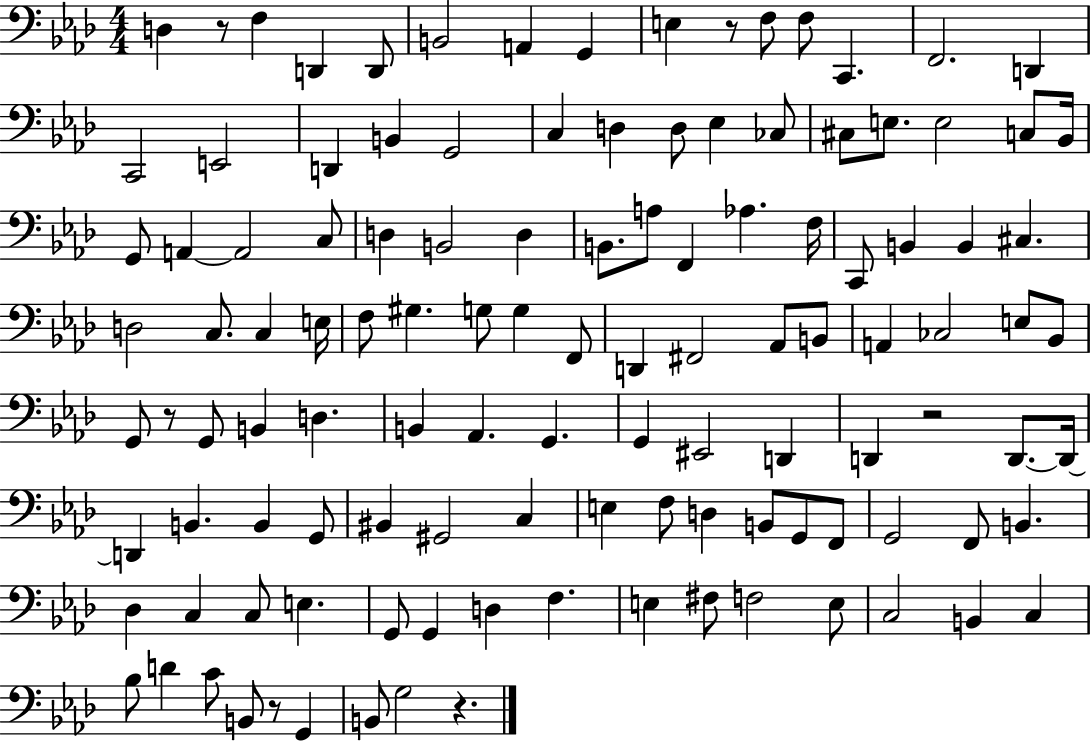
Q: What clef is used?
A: bass